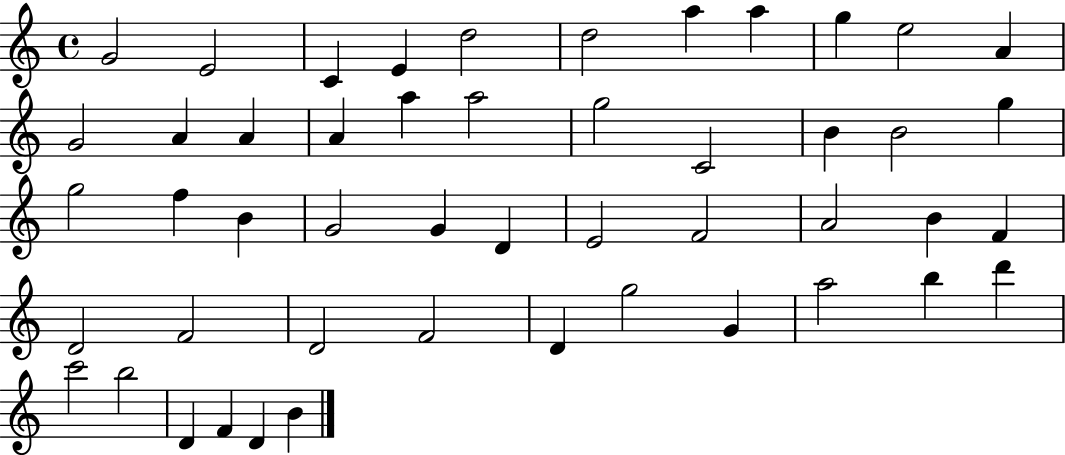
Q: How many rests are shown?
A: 0